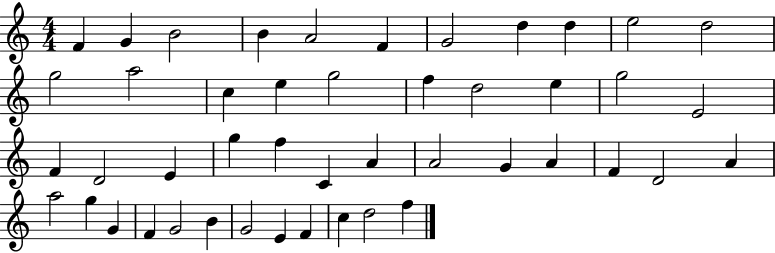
F4/q G4/q B4/h B4/q A4/h F4/q G4/h D5/q D5/q E5/h D5/h G5/h A5/h C5/q E5/q G5/h F5/q D5/h E5/q G5/h E4/h F4/q D4/h E4/q G5/q F5/q C4/q A4/q A4/h G4/q A4/q F4/q D4/h A4/q A5/h G5/q G4/q F4/q G4/h B4/q G4/h E4/q F4/q C5/q D5/h F5/q